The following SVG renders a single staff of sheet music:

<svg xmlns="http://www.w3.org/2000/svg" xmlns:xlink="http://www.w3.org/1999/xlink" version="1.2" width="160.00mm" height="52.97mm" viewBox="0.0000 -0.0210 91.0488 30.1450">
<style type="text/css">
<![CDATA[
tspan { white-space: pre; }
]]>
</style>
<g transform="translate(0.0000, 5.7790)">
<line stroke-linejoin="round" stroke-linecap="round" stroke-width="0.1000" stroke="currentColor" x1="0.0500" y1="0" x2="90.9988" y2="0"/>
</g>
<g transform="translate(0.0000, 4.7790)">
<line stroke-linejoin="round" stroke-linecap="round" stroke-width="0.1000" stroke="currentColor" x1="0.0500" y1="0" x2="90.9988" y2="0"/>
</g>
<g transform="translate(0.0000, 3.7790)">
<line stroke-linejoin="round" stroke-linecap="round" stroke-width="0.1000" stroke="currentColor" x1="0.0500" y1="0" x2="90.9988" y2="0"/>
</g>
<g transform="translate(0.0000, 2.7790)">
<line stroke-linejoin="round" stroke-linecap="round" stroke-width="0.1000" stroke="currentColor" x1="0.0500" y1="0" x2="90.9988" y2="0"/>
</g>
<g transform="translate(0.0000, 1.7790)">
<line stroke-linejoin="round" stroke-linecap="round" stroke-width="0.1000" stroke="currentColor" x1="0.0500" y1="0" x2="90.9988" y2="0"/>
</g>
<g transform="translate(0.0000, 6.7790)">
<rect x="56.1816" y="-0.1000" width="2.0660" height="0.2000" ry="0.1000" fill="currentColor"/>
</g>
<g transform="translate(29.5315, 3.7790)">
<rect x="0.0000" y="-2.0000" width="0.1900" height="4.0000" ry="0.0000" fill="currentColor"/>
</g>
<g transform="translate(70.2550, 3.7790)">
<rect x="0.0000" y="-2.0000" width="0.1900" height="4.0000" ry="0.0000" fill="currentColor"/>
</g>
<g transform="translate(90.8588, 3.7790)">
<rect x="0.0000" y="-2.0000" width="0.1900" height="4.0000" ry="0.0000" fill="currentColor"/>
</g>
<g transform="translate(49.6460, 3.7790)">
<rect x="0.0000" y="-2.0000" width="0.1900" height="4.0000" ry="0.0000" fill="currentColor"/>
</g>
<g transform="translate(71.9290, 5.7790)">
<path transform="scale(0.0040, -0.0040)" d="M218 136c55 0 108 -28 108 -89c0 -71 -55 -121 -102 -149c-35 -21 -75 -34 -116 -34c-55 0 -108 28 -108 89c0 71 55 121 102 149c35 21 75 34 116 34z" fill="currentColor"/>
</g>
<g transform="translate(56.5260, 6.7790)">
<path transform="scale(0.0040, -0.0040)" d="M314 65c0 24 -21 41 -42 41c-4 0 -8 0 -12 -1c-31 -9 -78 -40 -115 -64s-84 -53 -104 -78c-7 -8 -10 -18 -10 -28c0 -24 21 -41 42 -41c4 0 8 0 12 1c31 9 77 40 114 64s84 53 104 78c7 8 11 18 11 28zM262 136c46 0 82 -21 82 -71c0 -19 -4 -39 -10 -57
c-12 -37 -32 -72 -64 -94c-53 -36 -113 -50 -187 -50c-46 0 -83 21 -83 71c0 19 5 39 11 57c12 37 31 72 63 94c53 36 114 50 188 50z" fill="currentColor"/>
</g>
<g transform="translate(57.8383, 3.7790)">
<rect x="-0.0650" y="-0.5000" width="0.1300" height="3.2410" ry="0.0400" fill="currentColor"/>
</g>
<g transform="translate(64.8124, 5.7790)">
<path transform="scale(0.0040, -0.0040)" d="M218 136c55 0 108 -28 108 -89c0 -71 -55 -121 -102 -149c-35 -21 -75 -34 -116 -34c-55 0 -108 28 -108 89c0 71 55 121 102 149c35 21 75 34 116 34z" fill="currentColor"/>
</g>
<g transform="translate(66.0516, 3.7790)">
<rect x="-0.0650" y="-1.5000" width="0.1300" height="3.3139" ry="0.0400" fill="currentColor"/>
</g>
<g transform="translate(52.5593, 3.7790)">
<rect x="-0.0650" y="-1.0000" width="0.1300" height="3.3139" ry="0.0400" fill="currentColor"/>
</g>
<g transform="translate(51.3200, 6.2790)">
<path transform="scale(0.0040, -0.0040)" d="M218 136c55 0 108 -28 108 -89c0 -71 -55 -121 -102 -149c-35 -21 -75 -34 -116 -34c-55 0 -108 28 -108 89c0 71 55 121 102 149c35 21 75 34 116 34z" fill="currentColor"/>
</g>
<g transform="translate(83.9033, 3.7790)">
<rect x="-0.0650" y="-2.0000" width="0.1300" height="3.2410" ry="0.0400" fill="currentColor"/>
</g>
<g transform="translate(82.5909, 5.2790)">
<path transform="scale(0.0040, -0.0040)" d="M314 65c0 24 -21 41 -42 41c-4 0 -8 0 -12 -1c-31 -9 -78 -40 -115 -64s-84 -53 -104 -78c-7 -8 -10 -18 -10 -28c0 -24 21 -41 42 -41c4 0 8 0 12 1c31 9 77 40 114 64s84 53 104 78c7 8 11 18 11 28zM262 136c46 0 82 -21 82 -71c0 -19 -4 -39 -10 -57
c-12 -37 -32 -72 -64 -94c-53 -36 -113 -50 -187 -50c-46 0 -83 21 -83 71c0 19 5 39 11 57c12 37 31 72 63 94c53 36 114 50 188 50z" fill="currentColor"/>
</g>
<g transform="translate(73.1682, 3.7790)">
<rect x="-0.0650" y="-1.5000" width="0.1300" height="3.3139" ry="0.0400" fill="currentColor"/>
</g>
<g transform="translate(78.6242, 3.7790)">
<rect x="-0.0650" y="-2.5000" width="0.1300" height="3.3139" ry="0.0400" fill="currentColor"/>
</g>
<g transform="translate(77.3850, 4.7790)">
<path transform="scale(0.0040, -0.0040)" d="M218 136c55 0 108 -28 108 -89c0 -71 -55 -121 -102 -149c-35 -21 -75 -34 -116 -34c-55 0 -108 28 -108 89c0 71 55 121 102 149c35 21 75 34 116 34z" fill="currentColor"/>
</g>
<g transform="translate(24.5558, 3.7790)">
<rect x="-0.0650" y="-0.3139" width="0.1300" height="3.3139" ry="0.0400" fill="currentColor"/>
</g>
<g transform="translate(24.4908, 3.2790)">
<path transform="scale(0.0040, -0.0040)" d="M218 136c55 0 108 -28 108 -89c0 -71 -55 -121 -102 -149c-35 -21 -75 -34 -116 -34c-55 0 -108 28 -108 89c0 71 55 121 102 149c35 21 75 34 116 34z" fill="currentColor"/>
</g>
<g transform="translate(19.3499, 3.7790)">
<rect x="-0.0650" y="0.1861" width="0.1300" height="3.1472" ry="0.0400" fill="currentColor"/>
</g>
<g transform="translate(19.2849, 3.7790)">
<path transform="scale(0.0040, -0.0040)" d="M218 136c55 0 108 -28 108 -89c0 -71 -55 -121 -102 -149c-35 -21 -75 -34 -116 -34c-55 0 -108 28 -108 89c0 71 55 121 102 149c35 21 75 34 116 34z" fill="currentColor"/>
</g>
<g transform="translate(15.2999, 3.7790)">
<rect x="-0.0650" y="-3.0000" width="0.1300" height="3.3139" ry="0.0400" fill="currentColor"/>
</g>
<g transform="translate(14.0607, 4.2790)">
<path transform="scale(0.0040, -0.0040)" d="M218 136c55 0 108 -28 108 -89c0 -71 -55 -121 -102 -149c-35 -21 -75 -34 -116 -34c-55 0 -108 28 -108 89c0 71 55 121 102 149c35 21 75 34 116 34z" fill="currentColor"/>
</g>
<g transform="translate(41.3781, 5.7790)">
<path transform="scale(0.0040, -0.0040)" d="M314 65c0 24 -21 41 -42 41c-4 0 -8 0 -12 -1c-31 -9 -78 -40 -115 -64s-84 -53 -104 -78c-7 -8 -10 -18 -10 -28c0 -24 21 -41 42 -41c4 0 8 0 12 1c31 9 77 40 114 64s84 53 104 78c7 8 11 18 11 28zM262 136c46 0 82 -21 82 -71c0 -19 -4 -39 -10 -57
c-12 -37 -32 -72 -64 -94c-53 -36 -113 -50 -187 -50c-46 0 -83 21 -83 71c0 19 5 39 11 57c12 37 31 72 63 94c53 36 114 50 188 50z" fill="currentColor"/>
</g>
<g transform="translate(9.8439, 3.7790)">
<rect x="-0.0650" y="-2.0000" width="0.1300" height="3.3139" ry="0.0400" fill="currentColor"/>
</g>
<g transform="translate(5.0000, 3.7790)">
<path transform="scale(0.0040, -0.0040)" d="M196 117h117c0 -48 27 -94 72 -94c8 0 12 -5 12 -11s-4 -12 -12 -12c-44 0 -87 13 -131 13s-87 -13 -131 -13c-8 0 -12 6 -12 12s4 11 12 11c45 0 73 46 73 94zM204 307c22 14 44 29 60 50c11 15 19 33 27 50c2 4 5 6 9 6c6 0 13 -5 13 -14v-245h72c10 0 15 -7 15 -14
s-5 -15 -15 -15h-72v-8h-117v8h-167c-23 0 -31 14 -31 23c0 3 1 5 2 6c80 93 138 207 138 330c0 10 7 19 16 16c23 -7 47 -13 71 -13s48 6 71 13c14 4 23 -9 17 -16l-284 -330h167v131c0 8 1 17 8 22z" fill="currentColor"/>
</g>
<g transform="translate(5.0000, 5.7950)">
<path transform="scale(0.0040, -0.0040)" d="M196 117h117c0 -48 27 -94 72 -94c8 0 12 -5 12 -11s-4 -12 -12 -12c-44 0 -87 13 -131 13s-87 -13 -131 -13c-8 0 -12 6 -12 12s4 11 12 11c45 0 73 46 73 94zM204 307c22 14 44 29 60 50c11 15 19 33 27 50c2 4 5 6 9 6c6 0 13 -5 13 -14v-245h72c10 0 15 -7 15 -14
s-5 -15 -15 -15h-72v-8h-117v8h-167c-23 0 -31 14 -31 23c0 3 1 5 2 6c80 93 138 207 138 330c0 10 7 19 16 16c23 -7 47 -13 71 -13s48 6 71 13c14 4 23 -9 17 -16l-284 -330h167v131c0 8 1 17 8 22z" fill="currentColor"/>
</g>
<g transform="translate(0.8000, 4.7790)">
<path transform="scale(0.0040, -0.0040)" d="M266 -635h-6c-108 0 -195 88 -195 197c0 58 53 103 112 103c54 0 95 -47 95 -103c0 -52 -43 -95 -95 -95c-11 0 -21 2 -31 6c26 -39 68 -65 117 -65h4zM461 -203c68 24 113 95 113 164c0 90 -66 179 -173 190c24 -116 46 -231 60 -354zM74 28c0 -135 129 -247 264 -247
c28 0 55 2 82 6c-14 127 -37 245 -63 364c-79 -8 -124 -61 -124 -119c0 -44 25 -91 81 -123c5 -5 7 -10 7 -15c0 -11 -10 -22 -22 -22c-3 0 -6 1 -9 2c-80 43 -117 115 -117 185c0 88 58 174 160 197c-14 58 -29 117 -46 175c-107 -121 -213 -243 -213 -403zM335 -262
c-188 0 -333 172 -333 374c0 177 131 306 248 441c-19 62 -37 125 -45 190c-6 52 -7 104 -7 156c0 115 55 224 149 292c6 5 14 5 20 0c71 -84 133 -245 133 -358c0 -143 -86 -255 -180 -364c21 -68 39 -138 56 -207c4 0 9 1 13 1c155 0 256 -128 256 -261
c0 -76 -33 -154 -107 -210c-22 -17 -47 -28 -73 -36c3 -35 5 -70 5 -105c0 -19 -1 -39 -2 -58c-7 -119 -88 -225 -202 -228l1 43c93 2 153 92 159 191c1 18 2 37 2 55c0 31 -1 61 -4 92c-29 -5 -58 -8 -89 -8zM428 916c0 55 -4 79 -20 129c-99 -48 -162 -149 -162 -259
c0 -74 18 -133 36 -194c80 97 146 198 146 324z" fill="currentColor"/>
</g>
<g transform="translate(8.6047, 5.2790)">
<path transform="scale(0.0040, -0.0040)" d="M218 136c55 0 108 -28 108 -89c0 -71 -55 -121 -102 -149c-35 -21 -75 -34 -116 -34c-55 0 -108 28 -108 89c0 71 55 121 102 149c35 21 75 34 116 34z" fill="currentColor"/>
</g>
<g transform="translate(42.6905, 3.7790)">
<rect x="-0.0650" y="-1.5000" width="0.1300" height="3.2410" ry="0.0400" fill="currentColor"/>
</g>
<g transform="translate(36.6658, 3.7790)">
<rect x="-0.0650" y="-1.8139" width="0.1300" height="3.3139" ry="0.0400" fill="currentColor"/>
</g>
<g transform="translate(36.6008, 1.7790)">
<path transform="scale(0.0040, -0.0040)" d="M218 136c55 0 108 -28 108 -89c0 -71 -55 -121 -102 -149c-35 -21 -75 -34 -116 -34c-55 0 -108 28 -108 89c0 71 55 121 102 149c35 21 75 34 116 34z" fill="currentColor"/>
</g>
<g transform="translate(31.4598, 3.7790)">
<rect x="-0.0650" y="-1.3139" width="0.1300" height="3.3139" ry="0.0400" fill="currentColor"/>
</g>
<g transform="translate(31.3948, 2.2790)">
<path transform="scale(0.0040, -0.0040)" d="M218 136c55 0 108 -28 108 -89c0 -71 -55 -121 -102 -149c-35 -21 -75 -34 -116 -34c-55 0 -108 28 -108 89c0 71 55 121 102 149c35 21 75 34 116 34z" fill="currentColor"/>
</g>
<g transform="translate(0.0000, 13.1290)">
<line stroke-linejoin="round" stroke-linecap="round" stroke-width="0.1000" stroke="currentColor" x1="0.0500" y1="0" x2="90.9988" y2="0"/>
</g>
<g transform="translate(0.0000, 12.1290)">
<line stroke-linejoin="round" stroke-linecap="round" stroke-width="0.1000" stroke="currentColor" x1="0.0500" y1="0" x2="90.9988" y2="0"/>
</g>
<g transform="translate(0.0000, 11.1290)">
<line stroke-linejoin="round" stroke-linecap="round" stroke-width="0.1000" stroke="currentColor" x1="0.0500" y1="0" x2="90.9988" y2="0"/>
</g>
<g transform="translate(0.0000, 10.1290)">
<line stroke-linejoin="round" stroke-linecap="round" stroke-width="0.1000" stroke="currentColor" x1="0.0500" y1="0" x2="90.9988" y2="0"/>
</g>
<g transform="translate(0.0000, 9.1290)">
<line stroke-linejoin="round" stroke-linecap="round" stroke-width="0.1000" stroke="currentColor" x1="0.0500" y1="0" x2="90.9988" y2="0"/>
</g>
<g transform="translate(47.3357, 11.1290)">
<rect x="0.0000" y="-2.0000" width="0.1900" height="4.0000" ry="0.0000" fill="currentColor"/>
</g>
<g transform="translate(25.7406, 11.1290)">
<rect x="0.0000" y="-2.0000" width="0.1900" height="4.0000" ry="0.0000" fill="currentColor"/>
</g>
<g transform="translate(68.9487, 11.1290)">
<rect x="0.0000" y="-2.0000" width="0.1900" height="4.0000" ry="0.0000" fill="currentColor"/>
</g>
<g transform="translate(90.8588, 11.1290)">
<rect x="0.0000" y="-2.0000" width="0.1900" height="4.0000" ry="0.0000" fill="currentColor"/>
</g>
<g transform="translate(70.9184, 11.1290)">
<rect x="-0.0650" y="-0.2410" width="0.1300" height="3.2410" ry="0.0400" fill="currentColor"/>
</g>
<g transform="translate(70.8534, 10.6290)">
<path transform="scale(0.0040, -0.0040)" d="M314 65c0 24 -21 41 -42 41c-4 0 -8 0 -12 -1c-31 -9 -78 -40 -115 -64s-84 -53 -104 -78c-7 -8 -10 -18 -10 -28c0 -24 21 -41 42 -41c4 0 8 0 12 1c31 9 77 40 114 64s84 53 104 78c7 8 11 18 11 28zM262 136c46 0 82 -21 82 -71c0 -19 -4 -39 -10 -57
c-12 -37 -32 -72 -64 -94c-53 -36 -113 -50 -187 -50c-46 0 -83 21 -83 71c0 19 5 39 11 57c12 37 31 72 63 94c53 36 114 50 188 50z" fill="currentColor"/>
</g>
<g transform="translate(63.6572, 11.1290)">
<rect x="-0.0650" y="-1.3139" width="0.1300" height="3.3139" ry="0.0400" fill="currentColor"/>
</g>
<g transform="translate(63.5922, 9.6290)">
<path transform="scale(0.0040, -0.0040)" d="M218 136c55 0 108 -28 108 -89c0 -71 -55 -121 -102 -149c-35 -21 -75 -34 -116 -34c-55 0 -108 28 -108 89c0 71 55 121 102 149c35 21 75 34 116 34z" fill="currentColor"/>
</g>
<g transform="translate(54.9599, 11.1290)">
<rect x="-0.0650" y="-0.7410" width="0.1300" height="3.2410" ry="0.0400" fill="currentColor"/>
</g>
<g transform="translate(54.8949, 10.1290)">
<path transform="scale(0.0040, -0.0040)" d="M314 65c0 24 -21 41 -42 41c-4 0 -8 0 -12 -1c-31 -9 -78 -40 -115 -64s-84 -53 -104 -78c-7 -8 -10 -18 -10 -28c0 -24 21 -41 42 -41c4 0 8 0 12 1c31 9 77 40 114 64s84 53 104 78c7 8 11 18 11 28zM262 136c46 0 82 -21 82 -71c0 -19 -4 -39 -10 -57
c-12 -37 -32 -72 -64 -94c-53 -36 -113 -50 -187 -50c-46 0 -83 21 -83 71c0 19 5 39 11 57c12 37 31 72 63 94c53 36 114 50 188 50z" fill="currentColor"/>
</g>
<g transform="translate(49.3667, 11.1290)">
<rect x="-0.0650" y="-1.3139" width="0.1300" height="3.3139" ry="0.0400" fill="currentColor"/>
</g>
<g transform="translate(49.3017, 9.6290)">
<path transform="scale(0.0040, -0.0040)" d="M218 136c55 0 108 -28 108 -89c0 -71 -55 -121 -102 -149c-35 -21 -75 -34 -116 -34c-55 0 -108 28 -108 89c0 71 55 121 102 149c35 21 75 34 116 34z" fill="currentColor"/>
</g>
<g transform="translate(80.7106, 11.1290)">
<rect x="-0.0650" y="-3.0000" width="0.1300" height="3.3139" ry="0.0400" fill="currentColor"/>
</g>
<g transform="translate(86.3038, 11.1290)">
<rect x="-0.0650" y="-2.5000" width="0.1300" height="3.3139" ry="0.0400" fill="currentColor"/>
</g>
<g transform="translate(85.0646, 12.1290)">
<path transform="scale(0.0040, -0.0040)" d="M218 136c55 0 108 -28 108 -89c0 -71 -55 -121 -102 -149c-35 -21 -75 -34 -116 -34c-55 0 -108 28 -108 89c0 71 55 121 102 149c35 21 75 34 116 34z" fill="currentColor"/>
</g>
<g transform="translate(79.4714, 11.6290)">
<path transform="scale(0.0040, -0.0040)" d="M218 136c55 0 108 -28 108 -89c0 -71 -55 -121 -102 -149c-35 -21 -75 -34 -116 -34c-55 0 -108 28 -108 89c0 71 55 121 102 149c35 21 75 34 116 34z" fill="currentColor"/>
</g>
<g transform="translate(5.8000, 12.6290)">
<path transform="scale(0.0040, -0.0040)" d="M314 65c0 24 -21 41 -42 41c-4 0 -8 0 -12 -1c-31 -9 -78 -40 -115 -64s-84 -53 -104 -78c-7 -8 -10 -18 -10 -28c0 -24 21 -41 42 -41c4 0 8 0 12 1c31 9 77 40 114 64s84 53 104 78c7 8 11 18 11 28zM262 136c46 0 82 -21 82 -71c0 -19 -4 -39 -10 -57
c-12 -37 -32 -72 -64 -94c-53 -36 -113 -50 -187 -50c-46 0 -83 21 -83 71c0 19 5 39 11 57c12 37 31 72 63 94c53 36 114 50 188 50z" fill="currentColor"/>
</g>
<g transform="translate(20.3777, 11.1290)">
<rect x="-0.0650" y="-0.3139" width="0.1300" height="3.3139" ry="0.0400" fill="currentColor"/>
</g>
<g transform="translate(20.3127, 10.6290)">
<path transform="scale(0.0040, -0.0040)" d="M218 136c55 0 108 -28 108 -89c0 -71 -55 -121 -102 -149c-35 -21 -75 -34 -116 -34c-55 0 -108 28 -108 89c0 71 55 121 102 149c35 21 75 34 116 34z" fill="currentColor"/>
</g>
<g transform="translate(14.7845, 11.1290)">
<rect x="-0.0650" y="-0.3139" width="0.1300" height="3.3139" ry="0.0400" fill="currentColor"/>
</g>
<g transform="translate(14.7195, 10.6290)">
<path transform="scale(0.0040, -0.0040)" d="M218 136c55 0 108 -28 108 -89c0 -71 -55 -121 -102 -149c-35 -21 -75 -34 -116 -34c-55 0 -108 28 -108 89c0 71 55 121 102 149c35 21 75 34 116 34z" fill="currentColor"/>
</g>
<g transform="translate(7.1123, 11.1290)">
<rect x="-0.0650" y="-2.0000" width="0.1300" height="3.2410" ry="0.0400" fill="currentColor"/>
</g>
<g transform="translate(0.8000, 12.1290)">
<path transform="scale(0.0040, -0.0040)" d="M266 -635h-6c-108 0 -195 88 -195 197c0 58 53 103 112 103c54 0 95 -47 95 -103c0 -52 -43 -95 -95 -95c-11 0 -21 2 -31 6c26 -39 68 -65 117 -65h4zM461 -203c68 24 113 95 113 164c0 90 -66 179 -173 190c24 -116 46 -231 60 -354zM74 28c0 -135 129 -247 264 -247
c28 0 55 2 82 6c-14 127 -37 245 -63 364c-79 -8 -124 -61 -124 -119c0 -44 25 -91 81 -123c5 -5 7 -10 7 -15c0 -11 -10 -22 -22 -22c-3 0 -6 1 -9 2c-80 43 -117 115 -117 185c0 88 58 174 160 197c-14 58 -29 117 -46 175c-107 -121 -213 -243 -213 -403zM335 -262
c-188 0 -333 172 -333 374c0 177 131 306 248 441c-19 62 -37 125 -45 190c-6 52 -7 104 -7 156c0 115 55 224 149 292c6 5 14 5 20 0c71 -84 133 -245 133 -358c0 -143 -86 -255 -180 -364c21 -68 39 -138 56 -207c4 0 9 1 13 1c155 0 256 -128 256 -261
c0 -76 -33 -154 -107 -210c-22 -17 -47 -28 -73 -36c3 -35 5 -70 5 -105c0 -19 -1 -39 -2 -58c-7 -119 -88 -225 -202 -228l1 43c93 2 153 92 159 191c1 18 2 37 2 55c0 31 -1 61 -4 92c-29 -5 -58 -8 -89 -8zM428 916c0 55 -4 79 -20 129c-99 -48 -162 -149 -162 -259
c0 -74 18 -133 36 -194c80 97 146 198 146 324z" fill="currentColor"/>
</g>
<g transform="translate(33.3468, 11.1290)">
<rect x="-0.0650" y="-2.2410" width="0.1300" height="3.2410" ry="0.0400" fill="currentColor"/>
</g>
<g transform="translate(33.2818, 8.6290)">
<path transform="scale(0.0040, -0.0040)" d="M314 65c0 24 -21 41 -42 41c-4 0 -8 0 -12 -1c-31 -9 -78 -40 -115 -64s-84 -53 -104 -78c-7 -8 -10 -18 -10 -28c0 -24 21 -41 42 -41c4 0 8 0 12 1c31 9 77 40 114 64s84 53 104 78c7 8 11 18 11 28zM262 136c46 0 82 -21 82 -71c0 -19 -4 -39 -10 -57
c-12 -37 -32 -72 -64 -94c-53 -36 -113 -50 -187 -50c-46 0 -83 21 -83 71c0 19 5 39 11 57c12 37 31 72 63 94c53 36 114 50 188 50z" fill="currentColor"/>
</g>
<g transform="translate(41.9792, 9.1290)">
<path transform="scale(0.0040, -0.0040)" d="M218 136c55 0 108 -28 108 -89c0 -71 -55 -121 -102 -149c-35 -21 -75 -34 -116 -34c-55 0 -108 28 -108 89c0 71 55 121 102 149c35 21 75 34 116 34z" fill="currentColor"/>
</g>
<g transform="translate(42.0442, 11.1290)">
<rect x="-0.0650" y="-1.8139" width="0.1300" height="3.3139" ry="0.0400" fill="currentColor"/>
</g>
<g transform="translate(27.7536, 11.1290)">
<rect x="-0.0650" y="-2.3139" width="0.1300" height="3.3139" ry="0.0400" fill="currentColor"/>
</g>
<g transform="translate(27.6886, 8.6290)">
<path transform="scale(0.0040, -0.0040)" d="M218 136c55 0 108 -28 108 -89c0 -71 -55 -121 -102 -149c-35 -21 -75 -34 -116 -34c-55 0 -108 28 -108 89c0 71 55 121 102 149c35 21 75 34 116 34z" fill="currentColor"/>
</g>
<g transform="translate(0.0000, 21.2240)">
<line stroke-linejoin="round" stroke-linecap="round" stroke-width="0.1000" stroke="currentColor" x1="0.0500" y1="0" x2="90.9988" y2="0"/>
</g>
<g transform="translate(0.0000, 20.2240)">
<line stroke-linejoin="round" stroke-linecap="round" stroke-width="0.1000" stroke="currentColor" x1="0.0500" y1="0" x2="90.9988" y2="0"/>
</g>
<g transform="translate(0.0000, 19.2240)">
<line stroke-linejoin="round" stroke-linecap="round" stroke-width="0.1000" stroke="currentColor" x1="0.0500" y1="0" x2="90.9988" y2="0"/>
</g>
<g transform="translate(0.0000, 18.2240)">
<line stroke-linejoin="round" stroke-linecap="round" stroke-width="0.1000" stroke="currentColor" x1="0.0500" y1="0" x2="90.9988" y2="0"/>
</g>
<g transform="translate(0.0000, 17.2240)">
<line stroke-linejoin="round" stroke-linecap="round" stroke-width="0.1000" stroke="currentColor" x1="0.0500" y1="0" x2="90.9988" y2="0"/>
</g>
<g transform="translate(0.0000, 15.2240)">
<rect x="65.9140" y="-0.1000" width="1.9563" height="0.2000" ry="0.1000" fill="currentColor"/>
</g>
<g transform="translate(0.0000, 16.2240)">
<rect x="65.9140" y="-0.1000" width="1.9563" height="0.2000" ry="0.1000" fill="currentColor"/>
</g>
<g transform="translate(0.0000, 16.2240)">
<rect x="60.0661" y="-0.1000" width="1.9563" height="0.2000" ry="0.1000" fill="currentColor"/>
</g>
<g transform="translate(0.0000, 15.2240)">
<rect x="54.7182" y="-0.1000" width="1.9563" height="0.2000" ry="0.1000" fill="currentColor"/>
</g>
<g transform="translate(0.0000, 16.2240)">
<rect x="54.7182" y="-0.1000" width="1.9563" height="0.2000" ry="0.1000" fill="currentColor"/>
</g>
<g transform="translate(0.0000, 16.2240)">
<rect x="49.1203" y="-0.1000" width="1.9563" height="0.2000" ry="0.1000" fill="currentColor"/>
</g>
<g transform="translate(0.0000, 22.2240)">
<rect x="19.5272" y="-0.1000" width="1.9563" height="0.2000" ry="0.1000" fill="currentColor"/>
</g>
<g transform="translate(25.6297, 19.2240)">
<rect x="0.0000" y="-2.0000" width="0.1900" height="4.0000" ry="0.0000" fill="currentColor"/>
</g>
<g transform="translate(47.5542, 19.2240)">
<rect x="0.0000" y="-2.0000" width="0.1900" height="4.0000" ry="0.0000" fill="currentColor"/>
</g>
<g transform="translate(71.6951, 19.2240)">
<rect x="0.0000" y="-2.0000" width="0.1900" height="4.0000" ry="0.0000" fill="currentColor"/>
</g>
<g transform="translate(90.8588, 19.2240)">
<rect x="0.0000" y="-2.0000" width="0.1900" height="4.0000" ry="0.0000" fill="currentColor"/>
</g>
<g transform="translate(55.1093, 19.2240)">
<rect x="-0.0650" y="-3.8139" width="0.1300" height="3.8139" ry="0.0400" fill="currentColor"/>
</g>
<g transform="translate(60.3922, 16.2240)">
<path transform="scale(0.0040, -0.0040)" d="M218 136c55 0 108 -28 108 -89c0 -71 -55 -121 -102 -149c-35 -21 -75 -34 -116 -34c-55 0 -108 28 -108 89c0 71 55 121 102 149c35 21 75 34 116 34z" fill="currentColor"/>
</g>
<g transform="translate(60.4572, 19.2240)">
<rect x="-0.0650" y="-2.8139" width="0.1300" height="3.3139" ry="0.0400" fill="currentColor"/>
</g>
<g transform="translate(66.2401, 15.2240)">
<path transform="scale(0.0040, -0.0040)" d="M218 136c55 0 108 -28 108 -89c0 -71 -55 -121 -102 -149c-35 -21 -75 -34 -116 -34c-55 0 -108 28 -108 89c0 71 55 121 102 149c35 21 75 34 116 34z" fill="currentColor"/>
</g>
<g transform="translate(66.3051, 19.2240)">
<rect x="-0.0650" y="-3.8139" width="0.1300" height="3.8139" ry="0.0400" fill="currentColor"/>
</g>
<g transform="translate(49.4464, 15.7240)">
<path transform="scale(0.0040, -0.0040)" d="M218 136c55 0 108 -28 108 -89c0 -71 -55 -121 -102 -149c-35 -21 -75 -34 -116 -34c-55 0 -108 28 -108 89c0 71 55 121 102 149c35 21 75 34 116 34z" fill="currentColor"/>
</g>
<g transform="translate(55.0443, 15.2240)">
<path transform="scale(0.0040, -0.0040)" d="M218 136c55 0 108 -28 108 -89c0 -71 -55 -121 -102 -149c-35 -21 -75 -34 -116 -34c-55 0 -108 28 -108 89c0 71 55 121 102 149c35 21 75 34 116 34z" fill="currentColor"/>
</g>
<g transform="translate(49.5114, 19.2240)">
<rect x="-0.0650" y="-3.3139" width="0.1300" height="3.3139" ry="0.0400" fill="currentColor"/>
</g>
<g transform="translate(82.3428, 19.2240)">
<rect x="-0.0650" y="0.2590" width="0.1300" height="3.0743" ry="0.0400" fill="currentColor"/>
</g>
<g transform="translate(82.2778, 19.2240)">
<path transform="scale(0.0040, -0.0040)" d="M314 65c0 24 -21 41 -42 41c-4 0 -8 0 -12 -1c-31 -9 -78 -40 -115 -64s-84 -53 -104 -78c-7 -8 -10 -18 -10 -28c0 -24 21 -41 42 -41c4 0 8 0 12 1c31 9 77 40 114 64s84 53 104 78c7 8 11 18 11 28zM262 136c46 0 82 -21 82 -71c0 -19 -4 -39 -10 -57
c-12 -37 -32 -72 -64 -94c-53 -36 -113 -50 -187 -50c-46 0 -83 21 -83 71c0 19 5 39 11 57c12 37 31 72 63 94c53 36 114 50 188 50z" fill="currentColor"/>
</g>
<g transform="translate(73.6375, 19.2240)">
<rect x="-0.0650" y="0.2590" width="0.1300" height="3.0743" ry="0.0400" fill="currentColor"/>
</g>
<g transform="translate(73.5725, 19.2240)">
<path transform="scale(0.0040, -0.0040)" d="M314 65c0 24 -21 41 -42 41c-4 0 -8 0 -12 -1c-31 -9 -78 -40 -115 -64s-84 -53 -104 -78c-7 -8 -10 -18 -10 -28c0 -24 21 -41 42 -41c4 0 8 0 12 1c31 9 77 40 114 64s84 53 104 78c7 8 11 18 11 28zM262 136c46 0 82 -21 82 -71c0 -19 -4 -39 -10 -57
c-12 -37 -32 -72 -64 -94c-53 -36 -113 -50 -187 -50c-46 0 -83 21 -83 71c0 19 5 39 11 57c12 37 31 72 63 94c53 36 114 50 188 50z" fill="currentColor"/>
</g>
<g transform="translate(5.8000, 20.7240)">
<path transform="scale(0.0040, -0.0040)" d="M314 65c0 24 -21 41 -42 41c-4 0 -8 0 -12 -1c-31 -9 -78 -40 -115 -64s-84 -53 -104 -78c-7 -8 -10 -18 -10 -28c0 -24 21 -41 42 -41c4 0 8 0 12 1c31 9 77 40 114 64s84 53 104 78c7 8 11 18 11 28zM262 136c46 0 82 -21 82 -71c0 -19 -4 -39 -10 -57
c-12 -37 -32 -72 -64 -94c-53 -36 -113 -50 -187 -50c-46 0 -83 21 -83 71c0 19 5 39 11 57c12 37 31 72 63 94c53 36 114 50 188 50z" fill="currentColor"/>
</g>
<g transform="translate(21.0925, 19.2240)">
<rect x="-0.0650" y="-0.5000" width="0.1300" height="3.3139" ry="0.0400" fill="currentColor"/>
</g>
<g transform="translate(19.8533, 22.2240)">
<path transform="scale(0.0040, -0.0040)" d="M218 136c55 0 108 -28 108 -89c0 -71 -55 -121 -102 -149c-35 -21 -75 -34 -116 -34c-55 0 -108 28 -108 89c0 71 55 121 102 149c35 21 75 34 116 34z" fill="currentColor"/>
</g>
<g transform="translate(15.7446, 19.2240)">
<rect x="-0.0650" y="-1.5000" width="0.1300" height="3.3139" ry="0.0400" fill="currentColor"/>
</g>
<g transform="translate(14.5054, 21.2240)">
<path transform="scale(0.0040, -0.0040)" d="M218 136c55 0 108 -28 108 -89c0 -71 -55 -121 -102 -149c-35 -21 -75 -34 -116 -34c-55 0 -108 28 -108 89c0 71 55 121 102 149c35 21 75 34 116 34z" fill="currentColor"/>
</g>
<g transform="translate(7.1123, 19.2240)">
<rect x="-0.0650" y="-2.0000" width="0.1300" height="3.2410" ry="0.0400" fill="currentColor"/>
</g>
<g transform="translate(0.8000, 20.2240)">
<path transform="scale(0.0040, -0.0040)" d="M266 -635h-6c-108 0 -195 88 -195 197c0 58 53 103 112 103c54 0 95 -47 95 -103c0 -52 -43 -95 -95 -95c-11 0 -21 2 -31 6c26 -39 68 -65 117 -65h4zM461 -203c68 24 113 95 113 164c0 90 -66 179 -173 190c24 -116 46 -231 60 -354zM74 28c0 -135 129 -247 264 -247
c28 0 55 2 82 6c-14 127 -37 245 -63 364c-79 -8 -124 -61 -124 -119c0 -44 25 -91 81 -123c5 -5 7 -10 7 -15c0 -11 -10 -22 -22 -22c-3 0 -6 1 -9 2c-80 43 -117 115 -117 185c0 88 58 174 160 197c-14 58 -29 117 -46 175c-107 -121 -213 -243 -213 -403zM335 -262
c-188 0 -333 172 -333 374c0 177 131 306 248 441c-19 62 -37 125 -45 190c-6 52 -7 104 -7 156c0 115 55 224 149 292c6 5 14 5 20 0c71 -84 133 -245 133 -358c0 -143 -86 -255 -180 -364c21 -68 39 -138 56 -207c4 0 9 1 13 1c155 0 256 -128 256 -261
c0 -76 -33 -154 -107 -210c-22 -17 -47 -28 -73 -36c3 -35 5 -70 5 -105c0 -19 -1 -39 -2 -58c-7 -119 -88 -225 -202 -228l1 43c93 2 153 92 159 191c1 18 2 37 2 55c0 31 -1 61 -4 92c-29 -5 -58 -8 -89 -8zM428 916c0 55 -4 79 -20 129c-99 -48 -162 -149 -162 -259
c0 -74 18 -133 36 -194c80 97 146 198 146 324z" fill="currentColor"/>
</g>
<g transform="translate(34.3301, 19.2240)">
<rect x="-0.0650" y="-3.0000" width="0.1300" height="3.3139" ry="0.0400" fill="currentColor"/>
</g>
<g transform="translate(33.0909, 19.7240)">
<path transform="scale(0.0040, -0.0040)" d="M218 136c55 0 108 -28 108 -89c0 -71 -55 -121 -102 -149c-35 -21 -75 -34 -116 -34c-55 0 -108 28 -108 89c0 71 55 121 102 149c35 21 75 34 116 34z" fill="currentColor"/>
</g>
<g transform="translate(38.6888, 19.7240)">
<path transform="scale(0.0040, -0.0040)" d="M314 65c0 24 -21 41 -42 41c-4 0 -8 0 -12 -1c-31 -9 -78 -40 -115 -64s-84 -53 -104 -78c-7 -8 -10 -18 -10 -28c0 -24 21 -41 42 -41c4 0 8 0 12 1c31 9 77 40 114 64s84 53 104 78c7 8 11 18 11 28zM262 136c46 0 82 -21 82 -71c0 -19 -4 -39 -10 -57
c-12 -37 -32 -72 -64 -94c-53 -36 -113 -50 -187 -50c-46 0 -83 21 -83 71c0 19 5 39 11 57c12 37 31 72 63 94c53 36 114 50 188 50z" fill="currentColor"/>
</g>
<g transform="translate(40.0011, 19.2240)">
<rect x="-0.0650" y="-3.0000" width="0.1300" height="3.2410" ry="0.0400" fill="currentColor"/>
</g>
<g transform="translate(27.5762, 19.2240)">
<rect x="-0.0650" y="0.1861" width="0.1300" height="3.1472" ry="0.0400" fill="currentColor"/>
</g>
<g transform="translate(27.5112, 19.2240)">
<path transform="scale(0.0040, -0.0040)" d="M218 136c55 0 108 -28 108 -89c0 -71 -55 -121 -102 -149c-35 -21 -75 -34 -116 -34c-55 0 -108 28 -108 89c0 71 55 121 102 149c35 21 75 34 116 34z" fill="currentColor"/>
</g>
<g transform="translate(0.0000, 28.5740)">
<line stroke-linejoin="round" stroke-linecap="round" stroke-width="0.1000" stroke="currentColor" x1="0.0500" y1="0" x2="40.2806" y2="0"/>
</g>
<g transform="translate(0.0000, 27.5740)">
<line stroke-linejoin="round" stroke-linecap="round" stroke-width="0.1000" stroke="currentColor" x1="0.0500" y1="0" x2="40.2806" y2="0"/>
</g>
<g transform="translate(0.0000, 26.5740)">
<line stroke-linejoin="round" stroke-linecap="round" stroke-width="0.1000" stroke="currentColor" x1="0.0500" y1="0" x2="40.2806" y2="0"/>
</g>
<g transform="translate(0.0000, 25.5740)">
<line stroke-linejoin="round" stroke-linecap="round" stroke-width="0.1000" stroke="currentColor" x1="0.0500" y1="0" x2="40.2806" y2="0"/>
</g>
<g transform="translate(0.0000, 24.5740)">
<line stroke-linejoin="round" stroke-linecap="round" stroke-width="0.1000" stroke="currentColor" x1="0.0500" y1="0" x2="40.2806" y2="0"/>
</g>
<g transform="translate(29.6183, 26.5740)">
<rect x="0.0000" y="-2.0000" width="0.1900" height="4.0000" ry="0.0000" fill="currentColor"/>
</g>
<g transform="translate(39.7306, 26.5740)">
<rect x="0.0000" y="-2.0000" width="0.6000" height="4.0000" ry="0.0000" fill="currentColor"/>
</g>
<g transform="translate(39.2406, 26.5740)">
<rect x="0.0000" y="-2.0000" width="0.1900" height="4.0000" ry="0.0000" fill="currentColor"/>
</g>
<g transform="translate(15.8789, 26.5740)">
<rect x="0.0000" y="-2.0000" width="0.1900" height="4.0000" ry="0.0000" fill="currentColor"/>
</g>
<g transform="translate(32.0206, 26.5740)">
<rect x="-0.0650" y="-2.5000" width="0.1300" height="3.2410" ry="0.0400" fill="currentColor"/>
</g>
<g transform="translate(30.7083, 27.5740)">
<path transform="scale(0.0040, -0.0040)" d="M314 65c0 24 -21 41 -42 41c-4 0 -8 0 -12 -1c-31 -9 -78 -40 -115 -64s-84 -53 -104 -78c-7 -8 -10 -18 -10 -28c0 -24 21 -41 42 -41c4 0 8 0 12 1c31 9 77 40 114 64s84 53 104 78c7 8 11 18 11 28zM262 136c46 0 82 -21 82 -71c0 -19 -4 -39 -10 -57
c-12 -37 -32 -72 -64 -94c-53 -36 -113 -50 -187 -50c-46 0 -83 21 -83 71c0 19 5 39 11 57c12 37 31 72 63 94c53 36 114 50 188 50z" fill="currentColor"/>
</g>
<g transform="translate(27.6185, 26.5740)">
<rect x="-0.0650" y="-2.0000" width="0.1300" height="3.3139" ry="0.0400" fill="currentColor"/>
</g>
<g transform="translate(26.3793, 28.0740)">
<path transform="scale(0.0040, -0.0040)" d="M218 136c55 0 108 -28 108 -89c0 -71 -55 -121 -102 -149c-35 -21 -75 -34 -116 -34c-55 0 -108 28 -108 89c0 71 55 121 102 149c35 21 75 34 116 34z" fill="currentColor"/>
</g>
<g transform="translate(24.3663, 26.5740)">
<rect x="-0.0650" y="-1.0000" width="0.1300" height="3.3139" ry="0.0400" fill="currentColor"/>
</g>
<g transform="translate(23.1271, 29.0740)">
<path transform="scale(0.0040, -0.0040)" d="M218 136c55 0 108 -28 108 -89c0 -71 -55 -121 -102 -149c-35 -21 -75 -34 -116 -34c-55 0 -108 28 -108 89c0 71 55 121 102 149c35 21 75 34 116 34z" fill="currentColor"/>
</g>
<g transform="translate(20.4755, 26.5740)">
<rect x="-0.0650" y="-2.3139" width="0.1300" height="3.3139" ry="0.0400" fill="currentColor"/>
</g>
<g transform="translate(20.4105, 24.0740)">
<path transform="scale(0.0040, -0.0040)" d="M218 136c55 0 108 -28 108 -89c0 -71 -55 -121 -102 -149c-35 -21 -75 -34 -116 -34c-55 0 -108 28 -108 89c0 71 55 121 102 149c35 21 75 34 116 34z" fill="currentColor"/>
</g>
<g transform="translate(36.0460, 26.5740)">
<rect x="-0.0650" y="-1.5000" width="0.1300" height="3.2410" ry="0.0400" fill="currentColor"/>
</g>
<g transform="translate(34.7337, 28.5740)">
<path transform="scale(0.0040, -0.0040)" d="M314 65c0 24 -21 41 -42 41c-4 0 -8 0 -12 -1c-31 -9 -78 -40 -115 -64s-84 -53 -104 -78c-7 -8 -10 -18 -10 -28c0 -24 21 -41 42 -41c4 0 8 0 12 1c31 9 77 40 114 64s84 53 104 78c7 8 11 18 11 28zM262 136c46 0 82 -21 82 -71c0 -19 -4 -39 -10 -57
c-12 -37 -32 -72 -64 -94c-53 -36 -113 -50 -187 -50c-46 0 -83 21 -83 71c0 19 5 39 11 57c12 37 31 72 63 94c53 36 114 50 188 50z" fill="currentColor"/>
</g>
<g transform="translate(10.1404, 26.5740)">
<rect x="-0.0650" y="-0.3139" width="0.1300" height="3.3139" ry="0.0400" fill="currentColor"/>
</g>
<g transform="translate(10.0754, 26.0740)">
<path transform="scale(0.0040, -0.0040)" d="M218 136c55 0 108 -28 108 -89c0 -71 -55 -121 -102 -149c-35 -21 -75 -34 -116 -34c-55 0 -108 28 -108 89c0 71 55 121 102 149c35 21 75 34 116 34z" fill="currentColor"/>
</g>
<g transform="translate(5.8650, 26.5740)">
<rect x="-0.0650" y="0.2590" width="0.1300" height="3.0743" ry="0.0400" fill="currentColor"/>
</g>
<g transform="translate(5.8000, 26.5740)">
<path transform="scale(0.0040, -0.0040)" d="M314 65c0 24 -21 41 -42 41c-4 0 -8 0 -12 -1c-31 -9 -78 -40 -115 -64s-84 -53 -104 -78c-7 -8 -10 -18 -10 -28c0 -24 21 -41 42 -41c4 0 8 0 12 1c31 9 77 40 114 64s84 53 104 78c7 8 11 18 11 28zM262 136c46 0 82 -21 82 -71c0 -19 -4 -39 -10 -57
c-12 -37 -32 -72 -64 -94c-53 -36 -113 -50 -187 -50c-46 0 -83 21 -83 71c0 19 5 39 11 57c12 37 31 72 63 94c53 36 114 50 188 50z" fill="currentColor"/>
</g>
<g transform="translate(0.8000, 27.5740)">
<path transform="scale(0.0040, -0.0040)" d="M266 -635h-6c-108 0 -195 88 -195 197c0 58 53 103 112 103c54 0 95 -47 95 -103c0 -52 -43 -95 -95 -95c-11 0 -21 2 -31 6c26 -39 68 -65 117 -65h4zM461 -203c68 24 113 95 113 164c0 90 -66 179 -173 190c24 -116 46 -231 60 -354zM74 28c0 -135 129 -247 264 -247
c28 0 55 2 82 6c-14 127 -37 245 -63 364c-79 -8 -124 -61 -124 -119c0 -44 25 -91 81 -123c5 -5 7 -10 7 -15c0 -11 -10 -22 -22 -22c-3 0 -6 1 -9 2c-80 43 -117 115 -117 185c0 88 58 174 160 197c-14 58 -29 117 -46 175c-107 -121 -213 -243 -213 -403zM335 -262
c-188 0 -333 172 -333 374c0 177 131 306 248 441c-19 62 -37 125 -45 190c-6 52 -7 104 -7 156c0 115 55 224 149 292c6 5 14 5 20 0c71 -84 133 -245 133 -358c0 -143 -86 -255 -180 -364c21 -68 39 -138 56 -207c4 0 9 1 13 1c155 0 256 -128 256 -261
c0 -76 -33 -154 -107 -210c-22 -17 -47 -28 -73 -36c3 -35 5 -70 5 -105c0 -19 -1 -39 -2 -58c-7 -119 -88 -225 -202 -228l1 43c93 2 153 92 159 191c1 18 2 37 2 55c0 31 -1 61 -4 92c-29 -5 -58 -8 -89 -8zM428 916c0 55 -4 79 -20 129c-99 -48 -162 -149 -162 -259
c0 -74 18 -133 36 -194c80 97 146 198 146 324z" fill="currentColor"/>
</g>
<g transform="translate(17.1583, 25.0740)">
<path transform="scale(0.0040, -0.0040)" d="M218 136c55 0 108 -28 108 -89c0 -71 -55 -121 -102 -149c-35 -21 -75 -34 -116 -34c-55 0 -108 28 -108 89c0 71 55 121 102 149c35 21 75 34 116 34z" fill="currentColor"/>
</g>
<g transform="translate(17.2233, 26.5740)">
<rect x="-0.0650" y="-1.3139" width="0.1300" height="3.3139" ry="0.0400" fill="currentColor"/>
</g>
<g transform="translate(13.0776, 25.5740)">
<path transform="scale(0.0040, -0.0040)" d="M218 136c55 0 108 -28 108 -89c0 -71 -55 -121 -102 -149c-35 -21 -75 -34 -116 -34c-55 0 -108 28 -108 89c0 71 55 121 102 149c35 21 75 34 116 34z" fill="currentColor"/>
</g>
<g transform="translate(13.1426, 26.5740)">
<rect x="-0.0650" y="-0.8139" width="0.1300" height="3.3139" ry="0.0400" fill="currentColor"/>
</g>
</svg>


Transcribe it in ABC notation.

X:1
T:
M:4/4
L:1/8
K:C
F2 A2 B2 c2 | e2 f2 E4 | D2 C4 E2 | E2 G2 F4 |
F4 c2 c2 | g2 g4 f2 | e2 d4 e2 | c4 A2 G2 |
F4 E2 C2 | B2 A2 A4 | b2 c'2 a2 c'2 | B4 B4 |
B4 c2 d2 | e2 g2 D2 F2 | G4 E4 |]